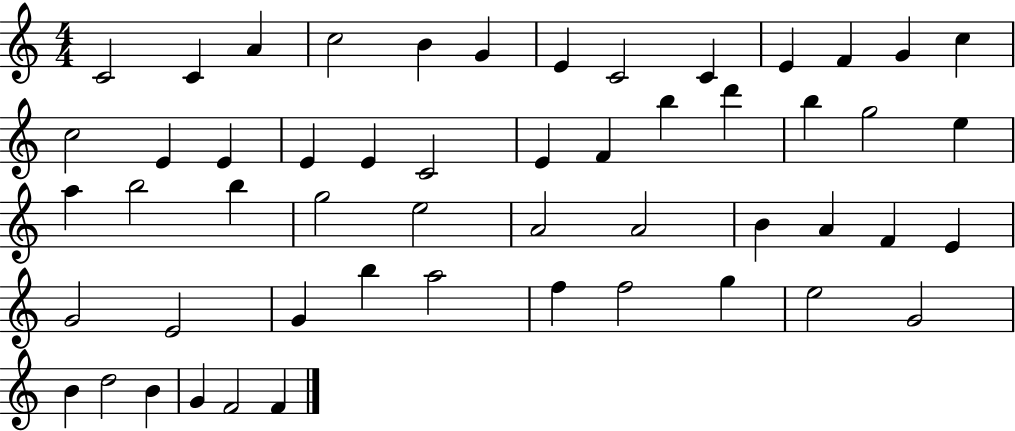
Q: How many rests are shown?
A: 0